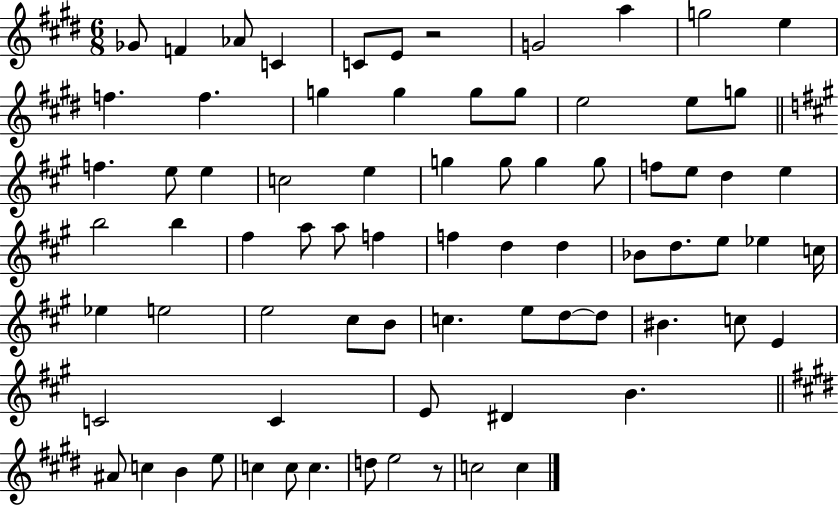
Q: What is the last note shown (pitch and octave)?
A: C5